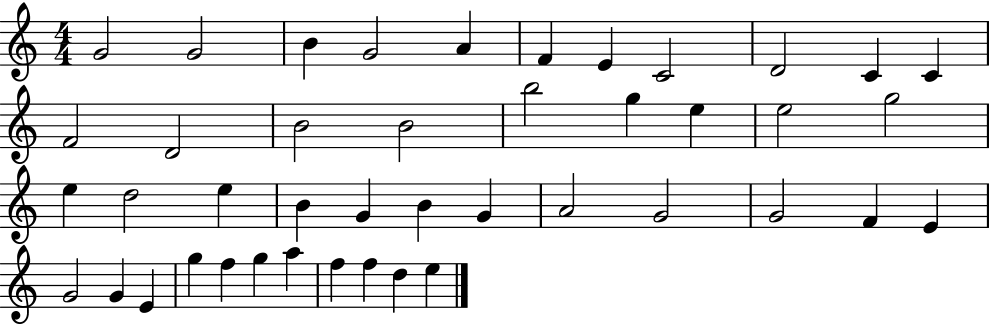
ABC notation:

X:1
T:
M:4/4
L:1/8
K:C
G4 G4 | B2 G4 A2 | F2 E2 C4 | D4 C2 C2 |
F4 D4 | B4 B4 | b4 g2 e2 | e4 g4 |
e2 d4 e2 | B2 G2 B2 G2 | A4 G4 | G4 F2 E2 |
G4 G2 E2 | g2 f2 g2 a2 | f2 f2 d2 e2 |]